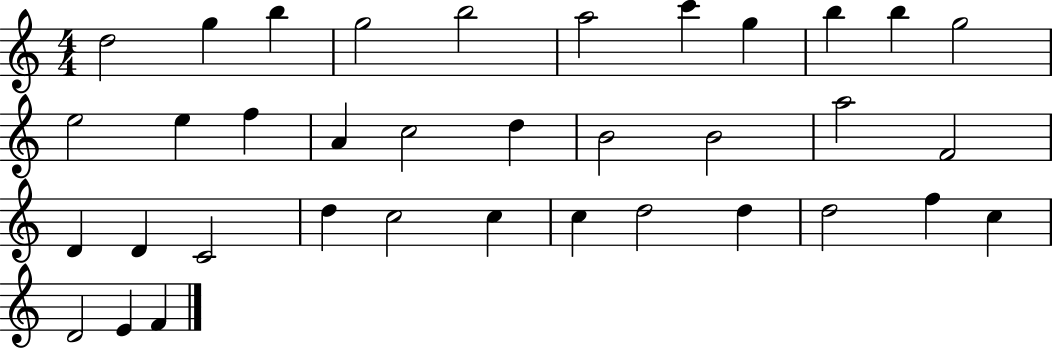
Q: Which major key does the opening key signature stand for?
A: C major